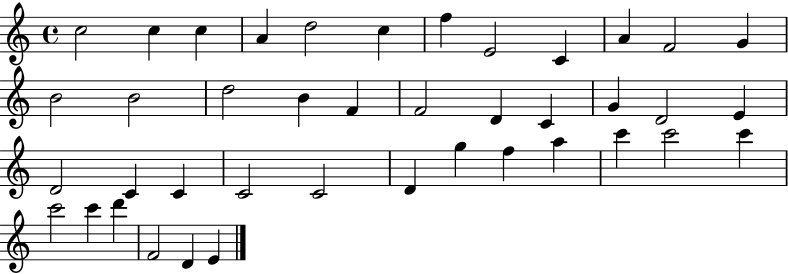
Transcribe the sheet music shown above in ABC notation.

X:1
T:
M:C
L:1/8
K:C
c4 c2 c2 | A2 d4 c2 | f2 E4 C2 | A2 F4 G2 |
B4 B4 | d4 B2 F2 | F4 D2 C2 | G2 D4 E2 |
D4 C2 C2 | C4 C4 | D2 g2 f2 a2 | c'2 c'4 c'2 |
c'4 c'2 d'2 | F4 D2 E2 |]